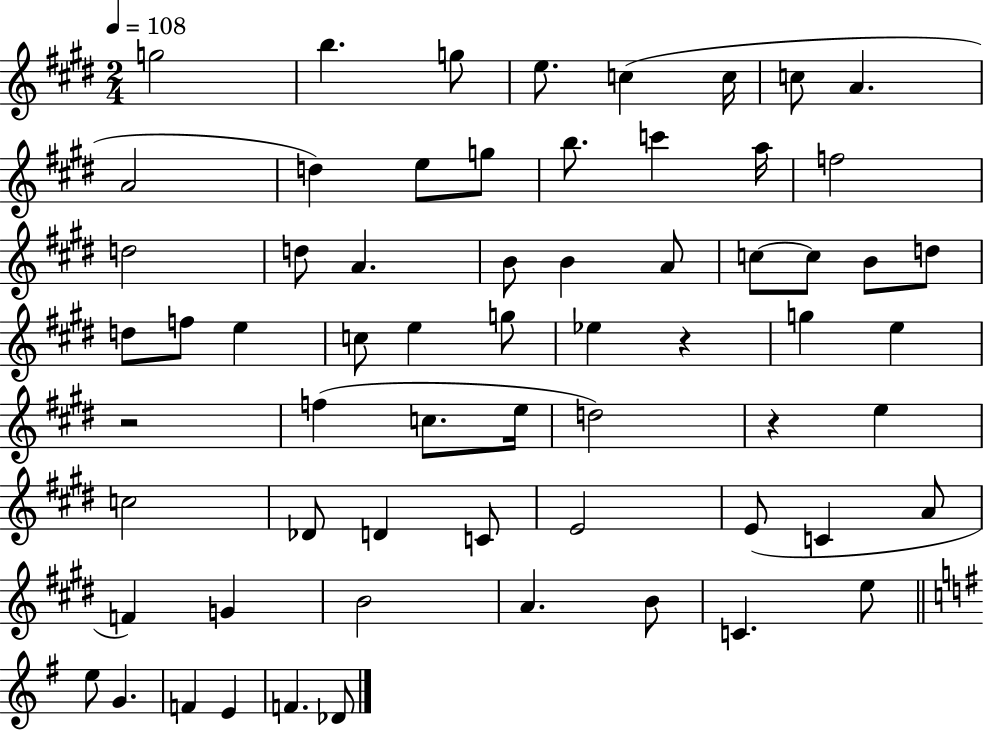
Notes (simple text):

G5/h B5/q. G5/e E5/e. C5/q C5/s C5/e A4/q. A4/h D5/q E5/e G5/e B5/e. C6/q A5/s F5/h D5/h D5/e A4/q. B4/e B4/q A4/e C5/e C5/e B4/e D5/e D5/e F5/e E5/q C5/e E5/q G5/e Eb5/q R/q G5/q E5/q R/h F5/q C5/e. E5/s D5/h R/q E5/q C5/h Db4/e D4/q C4/e E4/h E4/e C4/q A4/e F4/q G4/q B4/h A4/q. B4/e C4/q. E5/e E5/e G4/q. F4/q E4/q F4/q. Db4/e